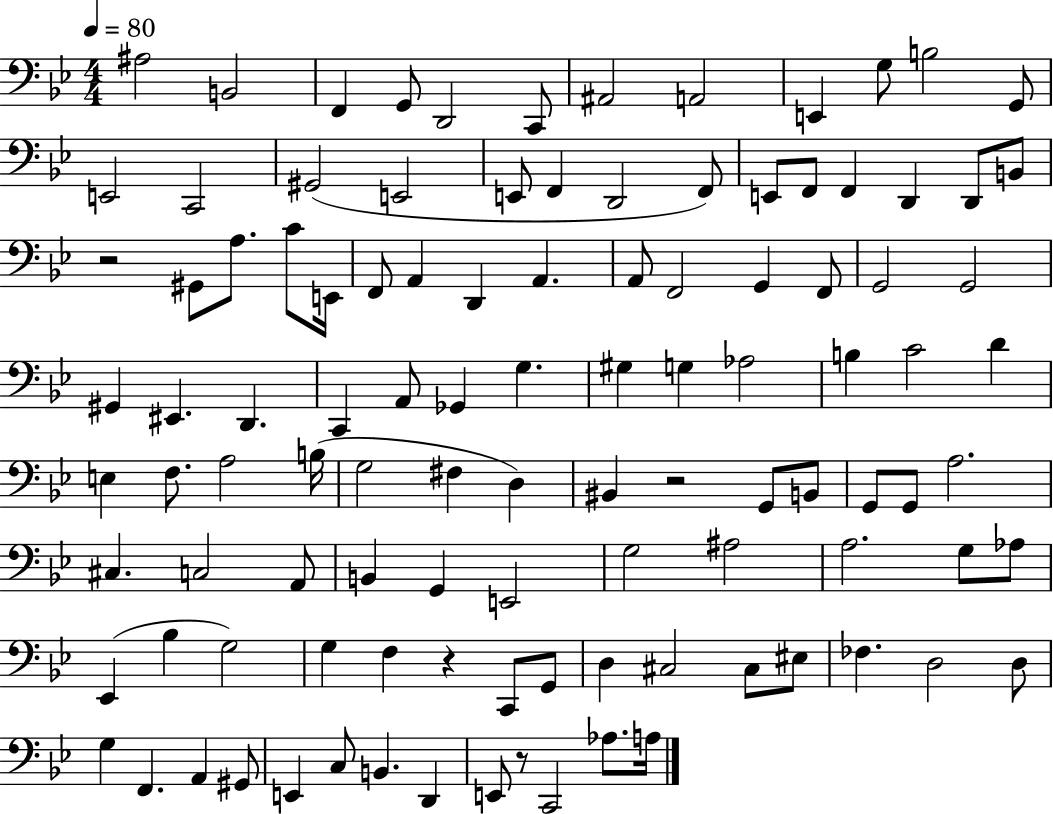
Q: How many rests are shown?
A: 4